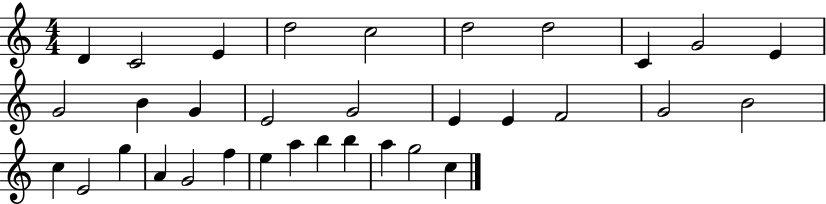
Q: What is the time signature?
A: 4/4